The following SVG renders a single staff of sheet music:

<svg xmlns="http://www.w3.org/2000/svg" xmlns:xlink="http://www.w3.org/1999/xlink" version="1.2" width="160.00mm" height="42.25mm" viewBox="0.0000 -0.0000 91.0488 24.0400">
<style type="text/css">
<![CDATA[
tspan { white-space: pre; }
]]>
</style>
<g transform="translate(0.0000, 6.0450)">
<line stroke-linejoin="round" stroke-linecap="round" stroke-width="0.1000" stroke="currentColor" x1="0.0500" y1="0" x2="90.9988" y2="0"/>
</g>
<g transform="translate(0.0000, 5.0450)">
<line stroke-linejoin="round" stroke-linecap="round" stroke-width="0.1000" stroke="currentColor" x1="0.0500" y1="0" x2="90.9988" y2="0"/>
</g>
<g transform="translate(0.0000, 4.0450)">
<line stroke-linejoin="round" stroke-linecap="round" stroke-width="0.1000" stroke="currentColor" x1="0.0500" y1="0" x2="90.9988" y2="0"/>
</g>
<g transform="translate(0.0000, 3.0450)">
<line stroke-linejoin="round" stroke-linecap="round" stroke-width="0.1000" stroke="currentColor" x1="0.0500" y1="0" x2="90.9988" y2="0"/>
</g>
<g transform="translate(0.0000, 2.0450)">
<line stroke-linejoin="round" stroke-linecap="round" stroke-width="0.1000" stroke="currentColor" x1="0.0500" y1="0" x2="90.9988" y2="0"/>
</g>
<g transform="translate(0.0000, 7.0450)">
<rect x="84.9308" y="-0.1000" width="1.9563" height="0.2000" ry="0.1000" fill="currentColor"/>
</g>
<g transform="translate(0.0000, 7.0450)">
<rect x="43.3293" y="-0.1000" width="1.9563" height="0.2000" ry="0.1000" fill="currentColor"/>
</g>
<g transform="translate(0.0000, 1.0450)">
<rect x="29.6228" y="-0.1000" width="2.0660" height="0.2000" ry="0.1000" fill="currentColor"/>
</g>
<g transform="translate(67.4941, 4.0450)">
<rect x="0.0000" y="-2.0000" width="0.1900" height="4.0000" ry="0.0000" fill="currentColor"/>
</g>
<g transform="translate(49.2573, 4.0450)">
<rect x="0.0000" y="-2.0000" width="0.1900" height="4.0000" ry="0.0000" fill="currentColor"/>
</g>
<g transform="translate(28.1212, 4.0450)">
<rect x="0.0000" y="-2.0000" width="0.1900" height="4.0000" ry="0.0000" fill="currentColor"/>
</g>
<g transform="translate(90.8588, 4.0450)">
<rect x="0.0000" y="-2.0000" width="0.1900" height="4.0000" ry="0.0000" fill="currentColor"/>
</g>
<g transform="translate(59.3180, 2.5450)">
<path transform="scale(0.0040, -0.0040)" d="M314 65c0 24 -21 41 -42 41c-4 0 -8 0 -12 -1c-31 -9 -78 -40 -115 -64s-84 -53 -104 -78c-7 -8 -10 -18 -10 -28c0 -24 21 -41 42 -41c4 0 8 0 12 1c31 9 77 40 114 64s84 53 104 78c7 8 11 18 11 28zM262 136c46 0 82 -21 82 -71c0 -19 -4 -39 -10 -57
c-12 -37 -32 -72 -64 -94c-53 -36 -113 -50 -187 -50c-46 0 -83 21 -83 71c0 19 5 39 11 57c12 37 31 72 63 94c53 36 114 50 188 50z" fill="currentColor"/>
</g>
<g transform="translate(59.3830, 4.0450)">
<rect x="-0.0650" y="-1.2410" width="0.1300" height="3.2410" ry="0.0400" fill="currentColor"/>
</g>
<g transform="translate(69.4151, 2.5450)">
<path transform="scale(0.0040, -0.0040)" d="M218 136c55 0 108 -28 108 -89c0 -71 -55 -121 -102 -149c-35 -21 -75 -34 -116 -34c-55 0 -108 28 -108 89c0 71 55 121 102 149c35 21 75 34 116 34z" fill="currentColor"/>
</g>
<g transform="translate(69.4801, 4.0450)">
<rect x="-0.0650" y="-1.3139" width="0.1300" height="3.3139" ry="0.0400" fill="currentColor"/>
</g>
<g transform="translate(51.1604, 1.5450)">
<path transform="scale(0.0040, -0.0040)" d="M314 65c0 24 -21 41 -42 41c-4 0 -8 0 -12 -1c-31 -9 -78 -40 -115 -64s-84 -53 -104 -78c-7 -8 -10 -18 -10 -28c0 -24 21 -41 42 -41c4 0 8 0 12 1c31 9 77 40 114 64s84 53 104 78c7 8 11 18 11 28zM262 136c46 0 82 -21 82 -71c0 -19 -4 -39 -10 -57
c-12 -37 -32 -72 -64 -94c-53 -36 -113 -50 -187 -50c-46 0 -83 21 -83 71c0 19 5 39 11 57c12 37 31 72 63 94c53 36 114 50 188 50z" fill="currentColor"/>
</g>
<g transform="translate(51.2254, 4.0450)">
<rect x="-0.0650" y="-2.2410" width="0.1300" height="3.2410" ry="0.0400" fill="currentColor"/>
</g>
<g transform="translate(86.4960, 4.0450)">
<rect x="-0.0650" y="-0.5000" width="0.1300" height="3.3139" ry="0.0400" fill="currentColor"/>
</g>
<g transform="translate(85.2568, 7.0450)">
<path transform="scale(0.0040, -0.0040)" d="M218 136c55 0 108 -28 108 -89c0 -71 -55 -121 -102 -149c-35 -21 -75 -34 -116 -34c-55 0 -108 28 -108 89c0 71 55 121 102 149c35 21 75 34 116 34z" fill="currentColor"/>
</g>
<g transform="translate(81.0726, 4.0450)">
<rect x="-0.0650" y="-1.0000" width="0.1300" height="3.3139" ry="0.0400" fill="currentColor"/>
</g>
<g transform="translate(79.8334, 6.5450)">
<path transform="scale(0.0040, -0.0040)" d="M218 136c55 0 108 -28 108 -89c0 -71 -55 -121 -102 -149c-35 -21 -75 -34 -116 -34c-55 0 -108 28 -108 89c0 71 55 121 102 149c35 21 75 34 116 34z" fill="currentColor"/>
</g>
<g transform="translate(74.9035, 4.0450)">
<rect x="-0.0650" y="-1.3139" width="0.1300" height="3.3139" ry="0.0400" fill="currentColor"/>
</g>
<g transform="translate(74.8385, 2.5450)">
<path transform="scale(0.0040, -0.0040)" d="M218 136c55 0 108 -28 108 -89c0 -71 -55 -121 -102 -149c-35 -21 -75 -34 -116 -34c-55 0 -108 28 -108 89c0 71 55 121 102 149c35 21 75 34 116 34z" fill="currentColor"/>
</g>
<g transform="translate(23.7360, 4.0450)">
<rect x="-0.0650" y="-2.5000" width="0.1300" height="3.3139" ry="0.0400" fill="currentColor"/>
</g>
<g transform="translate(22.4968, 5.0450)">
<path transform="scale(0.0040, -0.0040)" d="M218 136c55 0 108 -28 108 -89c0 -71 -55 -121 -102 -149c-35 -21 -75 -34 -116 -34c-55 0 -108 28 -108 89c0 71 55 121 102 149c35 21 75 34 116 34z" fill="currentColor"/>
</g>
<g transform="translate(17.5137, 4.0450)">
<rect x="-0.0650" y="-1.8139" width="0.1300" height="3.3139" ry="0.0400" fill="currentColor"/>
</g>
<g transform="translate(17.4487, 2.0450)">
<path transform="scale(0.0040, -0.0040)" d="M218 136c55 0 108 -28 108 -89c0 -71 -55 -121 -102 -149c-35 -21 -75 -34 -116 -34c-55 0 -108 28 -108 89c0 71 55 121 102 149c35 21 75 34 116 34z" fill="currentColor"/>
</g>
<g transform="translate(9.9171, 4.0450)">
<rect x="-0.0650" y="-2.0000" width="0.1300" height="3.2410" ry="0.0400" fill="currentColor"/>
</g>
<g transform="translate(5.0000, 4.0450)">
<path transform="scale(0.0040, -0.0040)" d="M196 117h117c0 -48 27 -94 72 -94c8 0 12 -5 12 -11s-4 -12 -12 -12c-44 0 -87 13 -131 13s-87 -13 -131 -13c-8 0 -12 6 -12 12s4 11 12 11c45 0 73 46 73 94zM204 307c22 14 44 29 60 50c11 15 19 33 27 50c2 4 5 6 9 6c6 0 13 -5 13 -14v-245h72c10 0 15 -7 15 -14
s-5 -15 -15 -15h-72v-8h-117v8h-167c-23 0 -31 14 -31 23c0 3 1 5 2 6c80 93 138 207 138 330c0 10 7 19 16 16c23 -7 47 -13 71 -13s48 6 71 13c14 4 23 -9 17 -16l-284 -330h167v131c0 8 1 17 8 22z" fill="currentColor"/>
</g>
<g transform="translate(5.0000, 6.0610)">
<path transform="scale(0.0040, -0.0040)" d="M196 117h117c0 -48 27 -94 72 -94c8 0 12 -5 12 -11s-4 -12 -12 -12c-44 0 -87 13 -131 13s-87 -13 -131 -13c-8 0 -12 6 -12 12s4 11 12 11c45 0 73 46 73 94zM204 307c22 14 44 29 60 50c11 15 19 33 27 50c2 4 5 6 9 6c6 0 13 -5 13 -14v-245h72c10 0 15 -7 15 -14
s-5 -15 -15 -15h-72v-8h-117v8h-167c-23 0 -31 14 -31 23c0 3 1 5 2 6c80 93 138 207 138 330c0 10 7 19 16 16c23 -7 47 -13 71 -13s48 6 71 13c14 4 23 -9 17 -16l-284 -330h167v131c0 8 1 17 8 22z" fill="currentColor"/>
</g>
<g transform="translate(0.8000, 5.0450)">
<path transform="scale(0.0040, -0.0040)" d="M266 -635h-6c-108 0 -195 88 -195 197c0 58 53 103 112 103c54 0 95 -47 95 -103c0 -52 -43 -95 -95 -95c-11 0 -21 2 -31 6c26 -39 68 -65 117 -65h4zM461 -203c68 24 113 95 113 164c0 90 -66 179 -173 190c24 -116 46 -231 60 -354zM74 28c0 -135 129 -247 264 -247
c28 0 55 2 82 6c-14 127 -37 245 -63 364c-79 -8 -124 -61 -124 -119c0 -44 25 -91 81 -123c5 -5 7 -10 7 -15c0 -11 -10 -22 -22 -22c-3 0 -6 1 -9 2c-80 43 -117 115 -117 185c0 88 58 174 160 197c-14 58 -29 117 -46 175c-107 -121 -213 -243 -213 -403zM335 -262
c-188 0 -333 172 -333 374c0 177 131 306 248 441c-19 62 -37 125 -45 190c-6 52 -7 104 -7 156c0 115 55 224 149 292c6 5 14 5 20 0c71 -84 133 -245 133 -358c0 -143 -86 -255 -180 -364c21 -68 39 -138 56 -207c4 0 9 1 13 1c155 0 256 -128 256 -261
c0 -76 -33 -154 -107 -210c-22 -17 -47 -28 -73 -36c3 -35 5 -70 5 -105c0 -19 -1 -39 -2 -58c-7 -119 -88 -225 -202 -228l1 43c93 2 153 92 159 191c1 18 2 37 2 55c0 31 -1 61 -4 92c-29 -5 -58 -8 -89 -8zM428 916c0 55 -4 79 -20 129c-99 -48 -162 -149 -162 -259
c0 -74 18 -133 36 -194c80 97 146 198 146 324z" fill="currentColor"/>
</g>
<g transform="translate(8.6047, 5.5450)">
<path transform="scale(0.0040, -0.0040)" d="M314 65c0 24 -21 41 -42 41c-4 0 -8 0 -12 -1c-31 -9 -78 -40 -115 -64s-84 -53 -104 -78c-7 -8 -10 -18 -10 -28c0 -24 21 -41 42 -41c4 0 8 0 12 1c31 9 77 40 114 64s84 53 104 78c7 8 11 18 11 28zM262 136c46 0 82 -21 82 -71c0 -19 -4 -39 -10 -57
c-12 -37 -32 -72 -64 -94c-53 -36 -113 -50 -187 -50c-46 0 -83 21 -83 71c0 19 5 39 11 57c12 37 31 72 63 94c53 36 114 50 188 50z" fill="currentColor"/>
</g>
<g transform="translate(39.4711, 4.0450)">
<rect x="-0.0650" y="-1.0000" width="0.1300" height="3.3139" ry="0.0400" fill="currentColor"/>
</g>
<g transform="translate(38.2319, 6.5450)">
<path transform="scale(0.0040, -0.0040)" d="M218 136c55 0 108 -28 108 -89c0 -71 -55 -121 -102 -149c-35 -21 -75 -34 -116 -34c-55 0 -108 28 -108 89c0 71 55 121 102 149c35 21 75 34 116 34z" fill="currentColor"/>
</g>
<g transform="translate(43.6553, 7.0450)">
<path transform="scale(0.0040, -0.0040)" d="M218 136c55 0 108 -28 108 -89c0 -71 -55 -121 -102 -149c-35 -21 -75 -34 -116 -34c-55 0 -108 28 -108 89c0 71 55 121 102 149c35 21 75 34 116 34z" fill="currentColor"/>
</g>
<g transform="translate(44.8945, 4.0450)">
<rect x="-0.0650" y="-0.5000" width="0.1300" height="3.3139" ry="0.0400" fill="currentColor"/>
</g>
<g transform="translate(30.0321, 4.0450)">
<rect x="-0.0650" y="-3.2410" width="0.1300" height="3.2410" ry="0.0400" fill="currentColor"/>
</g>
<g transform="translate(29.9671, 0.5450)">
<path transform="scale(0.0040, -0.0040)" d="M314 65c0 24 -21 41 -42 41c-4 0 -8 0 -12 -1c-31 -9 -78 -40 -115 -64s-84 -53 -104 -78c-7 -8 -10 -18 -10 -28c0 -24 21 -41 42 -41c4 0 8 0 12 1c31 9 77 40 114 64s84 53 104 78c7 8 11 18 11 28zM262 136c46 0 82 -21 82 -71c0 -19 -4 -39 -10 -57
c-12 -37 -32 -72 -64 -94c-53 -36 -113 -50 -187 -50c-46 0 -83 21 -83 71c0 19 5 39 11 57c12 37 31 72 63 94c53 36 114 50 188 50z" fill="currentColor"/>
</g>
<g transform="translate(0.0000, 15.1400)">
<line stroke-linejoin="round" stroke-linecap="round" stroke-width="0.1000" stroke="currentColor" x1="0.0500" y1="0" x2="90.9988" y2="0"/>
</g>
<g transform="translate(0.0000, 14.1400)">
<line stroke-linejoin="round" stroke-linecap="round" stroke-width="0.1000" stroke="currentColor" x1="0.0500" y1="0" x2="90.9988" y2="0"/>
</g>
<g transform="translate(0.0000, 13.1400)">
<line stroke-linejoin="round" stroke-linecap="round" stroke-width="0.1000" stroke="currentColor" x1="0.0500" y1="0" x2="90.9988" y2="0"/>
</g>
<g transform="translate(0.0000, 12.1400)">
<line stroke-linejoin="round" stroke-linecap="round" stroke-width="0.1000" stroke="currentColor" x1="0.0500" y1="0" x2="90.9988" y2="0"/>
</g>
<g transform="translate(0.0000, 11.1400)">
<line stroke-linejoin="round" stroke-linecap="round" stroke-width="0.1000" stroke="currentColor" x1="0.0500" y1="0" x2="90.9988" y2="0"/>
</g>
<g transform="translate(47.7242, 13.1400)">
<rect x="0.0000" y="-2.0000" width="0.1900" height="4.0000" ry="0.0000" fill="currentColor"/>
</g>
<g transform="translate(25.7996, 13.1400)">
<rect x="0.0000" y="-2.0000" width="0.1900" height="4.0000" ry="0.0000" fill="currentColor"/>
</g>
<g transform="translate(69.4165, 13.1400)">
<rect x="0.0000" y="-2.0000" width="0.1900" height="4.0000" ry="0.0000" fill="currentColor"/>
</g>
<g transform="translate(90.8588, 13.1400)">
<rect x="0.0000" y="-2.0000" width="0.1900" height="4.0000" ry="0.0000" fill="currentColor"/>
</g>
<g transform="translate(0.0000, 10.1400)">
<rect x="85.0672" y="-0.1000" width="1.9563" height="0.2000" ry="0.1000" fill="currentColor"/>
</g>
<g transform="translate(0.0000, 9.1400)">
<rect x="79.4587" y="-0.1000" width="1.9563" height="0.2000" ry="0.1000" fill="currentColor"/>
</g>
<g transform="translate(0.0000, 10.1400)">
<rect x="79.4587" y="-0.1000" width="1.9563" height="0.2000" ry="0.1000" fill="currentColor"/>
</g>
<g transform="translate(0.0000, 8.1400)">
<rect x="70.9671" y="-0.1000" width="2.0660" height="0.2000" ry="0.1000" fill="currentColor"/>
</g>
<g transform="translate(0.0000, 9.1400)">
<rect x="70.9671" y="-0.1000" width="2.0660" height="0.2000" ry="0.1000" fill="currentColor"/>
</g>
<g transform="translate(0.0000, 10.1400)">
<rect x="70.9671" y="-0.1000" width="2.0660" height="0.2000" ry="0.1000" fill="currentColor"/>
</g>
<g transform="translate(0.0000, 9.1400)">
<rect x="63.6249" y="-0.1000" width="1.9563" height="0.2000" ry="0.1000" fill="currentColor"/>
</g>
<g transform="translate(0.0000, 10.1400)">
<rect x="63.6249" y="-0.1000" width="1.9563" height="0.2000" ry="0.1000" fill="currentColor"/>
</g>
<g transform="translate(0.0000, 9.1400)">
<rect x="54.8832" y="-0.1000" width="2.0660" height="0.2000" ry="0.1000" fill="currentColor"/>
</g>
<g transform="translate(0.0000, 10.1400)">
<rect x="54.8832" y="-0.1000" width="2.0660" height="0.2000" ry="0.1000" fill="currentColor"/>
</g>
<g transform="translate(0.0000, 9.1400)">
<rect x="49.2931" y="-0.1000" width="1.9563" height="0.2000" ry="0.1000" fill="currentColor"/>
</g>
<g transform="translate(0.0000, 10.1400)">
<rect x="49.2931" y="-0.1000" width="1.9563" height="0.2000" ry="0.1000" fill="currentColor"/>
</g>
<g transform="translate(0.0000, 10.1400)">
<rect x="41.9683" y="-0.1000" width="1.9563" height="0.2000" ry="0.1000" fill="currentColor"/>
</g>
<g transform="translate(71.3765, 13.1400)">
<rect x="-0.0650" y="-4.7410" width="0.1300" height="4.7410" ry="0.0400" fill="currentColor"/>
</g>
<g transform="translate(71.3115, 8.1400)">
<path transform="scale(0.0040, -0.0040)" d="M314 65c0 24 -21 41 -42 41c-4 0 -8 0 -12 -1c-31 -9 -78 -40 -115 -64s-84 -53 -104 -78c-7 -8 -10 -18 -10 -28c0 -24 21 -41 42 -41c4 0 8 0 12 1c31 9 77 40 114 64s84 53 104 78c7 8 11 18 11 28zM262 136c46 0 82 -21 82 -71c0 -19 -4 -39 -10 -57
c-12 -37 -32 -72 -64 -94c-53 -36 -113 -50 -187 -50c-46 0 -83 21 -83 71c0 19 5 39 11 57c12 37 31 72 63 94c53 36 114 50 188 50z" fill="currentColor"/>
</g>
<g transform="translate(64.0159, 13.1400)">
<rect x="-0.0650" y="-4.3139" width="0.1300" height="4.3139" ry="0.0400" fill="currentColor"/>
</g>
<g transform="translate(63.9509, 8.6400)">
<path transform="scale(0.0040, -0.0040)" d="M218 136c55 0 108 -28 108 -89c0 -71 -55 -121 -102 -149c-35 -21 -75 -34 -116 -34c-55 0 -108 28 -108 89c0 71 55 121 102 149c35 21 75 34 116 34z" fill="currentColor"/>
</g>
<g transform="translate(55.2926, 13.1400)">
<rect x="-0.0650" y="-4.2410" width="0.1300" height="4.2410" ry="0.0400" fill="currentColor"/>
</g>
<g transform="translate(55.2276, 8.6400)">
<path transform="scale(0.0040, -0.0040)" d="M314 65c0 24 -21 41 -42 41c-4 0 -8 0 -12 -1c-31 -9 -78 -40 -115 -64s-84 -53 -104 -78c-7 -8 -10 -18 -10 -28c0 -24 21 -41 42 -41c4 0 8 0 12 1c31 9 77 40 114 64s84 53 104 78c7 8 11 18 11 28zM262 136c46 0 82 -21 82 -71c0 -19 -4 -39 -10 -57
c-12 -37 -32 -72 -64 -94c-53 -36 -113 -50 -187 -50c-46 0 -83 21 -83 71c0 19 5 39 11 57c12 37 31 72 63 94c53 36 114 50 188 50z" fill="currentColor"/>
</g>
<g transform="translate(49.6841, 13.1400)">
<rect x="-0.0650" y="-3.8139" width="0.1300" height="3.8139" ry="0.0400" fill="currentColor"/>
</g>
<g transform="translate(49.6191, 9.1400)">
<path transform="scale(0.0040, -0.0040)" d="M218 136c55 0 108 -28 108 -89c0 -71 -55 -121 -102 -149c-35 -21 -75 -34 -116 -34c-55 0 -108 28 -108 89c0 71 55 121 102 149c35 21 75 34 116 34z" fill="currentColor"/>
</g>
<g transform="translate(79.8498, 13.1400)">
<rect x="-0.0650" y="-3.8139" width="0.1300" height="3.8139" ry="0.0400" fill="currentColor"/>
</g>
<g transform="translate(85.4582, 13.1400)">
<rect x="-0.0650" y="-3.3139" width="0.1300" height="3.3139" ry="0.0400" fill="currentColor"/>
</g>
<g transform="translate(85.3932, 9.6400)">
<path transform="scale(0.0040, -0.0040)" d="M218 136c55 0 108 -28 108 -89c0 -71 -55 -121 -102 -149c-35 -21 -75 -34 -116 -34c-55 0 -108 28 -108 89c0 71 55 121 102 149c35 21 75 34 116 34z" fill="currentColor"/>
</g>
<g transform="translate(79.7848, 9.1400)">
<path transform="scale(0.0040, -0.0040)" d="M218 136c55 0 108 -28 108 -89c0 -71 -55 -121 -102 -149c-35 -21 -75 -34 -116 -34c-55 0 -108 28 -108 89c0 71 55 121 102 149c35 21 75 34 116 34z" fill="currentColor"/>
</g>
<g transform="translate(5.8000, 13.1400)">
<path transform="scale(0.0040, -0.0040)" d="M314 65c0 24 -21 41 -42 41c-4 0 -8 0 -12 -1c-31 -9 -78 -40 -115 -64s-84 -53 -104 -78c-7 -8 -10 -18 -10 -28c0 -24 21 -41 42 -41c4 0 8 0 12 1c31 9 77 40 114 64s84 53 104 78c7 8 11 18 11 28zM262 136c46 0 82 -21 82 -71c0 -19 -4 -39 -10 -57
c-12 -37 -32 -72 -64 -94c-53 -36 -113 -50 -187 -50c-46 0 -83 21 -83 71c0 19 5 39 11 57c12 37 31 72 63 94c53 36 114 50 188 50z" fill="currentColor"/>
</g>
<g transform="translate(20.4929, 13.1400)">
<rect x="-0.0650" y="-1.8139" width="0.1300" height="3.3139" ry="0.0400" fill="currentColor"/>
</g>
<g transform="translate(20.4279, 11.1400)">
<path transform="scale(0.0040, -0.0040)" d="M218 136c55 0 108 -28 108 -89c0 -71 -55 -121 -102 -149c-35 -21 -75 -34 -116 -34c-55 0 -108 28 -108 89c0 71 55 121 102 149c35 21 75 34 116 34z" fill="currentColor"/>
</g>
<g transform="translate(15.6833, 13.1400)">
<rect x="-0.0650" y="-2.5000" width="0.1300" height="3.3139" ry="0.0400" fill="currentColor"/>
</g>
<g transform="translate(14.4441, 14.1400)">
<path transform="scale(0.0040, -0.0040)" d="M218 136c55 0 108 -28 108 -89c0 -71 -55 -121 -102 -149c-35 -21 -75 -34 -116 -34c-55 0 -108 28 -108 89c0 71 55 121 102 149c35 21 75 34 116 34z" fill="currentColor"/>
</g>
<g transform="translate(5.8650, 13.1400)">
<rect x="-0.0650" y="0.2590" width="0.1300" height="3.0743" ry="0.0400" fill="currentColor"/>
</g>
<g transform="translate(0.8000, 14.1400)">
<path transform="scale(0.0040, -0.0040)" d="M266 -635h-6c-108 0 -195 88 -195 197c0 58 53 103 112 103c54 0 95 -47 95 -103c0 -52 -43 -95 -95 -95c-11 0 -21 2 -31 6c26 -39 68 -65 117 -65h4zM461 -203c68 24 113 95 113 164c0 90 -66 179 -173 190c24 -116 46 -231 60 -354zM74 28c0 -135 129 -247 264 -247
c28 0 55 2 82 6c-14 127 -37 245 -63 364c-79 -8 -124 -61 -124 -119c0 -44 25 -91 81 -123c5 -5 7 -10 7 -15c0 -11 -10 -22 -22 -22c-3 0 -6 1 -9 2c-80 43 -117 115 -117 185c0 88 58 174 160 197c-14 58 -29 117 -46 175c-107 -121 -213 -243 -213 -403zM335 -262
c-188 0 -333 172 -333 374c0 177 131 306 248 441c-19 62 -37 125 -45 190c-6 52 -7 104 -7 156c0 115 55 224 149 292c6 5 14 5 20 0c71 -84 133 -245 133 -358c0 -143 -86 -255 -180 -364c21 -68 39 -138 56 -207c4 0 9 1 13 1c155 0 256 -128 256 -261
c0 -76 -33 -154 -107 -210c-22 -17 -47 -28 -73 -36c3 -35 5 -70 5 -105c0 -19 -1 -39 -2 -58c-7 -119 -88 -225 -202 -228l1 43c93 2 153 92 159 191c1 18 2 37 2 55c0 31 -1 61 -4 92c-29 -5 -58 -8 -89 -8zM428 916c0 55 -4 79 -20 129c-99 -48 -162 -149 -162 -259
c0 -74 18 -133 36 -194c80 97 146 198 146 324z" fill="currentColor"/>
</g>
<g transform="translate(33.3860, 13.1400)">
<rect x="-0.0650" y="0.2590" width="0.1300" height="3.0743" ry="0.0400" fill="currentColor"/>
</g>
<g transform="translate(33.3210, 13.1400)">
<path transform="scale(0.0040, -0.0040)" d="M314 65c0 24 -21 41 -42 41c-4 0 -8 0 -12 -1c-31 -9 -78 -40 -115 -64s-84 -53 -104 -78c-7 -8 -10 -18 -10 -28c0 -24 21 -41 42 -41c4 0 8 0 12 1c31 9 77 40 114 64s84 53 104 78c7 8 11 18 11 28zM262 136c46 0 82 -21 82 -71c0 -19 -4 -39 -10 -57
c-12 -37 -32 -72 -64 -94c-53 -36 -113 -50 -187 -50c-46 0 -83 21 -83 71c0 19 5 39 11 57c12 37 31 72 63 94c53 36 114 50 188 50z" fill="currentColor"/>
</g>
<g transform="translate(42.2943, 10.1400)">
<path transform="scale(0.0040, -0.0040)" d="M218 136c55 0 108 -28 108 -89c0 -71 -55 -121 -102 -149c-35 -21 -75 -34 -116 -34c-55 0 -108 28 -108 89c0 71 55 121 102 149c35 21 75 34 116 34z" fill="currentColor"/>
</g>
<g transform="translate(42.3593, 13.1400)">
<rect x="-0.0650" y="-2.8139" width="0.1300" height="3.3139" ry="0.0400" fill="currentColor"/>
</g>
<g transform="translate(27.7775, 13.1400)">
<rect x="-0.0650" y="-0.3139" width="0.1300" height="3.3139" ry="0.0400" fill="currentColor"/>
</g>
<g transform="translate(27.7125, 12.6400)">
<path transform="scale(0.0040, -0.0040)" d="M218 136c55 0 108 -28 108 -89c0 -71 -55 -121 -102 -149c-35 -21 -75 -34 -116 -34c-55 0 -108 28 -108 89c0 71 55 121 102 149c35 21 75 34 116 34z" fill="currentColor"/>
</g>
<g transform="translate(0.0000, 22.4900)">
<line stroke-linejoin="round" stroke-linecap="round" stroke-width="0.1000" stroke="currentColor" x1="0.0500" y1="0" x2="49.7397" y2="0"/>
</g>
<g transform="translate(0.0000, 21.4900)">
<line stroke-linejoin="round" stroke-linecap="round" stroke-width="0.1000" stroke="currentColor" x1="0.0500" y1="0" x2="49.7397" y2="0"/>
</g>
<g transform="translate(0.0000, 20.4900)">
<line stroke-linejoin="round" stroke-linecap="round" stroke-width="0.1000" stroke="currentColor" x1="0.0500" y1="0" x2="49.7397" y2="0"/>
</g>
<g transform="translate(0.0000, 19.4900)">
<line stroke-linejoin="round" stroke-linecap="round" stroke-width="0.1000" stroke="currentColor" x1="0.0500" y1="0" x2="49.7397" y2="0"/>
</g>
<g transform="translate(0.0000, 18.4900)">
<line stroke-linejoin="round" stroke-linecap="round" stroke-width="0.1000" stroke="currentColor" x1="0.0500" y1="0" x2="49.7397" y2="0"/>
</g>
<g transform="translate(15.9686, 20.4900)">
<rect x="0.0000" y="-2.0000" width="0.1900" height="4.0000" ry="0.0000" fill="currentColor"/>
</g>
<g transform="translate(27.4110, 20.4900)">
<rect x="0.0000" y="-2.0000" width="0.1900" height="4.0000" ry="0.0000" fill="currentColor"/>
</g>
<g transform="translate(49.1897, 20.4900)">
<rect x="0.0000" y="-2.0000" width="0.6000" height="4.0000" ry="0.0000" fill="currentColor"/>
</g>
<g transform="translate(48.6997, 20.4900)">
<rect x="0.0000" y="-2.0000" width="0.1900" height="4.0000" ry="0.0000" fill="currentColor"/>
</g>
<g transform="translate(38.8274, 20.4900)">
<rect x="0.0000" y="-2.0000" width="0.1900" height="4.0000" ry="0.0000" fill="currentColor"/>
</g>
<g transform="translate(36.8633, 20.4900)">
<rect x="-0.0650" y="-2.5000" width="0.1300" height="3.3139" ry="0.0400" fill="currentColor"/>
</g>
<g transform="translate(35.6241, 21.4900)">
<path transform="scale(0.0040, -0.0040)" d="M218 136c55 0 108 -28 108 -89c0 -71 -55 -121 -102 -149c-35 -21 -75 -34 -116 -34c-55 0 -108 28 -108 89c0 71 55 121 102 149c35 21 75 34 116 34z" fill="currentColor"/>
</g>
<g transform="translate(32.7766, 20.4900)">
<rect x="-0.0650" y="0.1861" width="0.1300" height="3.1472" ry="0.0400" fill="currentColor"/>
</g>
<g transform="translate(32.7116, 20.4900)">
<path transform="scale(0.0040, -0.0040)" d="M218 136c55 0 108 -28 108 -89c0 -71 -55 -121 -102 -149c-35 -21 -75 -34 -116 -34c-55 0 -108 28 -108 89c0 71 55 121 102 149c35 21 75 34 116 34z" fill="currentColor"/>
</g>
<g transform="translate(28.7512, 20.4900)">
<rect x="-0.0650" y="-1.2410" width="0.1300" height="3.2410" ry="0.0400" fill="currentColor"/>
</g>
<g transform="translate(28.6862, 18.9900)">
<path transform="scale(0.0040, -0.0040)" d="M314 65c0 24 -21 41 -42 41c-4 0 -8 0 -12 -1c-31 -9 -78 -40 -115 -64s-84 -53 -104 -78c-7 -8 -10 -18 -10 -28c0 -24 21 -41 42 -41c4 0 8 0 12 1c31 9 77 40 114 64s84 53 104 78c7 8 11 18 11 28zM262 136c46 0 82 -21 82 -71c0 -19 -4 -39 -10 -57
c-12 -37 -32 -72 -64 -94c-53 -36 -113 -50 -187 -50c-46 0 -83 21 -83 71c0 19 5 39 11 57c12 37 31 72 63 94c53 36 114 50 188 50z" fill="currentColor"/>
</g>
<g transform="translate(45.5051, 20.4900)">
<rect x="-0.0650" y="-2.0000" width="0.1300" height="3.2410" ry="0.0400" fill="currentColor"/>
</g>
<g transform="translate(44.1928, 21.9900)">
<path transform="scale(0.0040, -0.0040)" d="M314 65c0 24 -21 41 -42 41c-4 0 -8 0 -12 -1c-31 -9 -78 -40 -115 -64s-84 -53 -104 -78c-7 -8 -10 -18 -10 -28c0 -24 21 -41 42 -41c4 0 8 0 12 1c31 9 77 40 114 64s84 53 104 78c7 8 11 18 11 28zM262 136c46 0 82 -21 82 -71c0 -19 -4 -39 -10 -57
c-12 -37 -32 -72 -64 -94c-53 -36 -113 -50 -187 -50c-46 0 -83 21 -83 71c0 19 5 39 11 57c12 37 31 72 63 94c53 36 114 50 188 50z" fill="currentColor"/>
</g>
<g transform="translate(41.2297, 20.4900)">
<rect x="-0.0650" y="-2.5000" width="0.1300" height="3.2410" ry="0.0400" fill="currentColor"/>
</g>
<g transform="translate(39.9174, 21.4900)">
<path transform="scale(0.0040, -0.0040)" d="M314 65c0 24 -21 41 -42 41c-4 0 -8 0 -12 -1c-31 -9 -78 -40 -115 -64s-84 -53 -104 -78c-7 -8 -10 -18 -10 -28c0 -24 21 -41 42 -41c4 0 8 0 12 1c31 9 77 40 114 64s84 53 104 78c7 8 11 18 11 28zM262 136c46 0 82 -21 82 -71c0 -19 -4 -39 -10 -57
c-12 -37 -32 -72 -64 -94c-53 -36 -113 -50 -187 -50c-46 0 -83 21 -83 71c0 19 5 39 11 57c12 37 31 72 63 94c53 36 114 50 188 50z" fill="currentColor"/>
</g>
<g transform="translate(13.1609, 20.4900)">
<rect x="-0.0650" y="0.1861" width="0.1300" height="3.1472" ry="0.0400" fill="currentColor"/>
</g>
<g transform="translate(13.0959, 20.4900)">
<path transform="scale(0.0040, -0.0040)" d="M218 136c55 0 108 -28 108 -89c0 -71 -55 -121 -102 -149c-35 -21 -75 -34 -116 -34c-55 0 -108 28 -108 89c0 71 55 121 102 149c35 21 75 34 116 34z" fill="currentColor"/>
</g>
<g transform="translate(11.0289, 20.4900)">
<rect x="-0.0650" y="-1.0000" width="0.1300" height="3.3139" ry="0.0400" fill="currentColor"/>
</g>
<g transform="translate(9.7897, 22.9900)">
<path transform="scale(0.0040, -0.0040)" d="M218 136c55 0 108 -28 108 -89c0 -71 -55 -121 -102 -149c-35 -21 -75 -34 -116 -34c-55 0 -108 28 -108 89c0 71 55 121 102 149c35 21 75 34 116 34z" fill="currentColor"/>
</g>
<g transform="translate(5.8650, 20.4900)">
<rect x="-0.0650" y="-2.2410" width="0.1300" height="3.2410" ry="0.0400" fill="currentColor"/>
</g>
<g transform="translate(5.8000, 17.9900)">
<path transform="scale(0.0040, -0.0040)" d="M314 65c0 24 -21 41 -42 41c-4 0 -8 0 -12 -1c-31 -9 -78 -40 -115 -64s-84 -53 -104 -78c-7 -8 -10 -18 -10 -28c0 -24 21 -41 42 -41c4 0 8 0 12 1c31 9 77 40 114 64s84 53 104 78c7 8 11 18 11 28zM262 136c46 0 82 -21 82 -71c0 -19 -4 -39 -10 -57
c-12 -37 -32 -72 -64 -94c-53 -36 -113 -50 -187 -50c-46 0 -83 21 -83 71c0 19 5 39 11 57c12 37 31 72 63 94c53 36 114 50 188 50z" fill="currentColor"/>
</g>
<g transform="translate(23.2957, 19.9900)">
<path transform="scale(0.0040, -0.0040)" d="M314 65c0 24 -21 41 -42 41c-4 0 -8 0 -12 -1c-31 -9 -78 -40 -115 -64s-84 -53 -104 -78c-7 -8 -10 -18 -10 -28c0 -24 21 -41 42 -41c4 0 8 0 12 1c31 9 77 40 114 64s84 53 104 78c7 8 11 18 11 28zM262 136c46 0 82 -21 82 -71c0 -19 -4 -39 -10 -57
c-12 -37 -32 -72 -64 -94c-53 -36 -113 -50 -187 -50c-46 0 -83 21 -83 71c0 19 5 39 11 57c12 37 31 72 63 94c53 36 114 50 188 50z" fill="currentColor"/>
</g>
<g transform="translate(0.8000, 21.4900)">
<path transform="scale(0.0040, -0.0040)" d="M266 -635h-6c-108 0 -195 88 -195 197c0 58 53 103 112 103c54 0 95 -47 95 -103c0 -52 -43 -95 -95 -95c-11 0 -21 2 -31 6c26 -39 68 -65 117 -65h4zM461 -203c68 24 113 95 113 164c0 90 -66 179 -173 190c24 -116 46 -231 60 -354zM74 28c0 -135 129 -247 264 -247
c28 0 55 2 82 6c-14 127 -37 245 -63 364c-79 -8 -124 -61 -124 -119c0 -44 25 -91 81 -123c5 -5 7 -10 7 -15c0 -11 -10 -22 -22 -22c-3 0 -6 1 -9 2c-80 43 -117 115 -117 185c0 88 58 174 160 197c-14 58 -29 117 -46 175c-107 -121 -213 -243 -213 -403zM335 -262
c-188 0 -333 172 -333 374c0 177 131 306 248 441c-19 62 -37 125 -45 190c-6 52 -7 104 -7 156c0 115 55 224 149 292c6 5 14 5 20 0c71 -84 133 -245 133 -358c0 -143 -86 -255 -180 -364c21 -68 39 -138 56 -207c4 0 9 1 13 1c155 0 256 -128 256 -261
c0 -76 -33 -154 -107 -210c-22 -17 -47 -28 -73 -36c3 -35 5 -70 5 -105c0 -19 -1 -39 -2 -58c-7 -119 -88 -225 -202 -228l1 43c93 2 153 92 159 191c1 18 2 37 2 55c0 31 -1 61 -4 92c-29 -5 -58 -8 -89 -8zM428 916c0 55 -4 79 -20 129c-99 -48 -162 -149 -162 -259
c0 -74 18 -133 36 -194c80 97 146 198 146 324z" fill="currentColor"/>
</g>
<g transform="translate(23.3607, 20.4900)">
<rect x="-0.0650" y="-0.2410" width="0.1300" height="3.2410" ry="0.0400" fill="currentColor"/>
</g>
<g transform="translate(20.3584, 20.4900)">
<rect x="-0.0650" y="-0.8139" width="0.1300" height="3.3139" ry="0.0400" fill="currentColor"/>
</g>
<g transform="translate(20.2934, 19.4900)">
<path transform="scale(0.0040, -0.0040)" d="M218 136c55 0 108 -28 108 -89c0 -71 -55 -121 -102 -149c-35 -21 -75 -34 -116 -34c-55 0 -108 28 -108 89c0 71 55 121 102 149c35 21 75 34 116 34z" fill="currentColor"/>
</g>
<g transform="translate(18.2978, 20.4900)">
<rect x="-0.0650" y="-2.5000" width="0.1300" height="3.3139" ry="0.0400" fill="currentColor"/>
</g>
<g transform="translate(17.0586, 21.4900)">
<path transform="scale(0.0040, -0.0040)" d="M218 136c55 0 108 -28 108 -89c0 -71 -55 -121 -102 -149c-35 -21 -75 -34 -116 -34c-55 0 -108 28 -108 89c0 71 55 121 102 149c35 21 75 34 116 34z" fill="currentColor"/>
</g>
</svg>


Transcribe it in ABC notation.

X:1
T:
M:4/4
L:1/8
K:C
F4 f2 G2 | b4 D2 C2 | g4 e4 | e2 e2 D2 C2 |
B4 G2 f2 | c2 B4 a2 | c'2 d'4 d'2 | e'4 c'2 b2 |
g4 D2 B2 | G2 d2 c4 | e4 B2 G2 | G4 F4 |]